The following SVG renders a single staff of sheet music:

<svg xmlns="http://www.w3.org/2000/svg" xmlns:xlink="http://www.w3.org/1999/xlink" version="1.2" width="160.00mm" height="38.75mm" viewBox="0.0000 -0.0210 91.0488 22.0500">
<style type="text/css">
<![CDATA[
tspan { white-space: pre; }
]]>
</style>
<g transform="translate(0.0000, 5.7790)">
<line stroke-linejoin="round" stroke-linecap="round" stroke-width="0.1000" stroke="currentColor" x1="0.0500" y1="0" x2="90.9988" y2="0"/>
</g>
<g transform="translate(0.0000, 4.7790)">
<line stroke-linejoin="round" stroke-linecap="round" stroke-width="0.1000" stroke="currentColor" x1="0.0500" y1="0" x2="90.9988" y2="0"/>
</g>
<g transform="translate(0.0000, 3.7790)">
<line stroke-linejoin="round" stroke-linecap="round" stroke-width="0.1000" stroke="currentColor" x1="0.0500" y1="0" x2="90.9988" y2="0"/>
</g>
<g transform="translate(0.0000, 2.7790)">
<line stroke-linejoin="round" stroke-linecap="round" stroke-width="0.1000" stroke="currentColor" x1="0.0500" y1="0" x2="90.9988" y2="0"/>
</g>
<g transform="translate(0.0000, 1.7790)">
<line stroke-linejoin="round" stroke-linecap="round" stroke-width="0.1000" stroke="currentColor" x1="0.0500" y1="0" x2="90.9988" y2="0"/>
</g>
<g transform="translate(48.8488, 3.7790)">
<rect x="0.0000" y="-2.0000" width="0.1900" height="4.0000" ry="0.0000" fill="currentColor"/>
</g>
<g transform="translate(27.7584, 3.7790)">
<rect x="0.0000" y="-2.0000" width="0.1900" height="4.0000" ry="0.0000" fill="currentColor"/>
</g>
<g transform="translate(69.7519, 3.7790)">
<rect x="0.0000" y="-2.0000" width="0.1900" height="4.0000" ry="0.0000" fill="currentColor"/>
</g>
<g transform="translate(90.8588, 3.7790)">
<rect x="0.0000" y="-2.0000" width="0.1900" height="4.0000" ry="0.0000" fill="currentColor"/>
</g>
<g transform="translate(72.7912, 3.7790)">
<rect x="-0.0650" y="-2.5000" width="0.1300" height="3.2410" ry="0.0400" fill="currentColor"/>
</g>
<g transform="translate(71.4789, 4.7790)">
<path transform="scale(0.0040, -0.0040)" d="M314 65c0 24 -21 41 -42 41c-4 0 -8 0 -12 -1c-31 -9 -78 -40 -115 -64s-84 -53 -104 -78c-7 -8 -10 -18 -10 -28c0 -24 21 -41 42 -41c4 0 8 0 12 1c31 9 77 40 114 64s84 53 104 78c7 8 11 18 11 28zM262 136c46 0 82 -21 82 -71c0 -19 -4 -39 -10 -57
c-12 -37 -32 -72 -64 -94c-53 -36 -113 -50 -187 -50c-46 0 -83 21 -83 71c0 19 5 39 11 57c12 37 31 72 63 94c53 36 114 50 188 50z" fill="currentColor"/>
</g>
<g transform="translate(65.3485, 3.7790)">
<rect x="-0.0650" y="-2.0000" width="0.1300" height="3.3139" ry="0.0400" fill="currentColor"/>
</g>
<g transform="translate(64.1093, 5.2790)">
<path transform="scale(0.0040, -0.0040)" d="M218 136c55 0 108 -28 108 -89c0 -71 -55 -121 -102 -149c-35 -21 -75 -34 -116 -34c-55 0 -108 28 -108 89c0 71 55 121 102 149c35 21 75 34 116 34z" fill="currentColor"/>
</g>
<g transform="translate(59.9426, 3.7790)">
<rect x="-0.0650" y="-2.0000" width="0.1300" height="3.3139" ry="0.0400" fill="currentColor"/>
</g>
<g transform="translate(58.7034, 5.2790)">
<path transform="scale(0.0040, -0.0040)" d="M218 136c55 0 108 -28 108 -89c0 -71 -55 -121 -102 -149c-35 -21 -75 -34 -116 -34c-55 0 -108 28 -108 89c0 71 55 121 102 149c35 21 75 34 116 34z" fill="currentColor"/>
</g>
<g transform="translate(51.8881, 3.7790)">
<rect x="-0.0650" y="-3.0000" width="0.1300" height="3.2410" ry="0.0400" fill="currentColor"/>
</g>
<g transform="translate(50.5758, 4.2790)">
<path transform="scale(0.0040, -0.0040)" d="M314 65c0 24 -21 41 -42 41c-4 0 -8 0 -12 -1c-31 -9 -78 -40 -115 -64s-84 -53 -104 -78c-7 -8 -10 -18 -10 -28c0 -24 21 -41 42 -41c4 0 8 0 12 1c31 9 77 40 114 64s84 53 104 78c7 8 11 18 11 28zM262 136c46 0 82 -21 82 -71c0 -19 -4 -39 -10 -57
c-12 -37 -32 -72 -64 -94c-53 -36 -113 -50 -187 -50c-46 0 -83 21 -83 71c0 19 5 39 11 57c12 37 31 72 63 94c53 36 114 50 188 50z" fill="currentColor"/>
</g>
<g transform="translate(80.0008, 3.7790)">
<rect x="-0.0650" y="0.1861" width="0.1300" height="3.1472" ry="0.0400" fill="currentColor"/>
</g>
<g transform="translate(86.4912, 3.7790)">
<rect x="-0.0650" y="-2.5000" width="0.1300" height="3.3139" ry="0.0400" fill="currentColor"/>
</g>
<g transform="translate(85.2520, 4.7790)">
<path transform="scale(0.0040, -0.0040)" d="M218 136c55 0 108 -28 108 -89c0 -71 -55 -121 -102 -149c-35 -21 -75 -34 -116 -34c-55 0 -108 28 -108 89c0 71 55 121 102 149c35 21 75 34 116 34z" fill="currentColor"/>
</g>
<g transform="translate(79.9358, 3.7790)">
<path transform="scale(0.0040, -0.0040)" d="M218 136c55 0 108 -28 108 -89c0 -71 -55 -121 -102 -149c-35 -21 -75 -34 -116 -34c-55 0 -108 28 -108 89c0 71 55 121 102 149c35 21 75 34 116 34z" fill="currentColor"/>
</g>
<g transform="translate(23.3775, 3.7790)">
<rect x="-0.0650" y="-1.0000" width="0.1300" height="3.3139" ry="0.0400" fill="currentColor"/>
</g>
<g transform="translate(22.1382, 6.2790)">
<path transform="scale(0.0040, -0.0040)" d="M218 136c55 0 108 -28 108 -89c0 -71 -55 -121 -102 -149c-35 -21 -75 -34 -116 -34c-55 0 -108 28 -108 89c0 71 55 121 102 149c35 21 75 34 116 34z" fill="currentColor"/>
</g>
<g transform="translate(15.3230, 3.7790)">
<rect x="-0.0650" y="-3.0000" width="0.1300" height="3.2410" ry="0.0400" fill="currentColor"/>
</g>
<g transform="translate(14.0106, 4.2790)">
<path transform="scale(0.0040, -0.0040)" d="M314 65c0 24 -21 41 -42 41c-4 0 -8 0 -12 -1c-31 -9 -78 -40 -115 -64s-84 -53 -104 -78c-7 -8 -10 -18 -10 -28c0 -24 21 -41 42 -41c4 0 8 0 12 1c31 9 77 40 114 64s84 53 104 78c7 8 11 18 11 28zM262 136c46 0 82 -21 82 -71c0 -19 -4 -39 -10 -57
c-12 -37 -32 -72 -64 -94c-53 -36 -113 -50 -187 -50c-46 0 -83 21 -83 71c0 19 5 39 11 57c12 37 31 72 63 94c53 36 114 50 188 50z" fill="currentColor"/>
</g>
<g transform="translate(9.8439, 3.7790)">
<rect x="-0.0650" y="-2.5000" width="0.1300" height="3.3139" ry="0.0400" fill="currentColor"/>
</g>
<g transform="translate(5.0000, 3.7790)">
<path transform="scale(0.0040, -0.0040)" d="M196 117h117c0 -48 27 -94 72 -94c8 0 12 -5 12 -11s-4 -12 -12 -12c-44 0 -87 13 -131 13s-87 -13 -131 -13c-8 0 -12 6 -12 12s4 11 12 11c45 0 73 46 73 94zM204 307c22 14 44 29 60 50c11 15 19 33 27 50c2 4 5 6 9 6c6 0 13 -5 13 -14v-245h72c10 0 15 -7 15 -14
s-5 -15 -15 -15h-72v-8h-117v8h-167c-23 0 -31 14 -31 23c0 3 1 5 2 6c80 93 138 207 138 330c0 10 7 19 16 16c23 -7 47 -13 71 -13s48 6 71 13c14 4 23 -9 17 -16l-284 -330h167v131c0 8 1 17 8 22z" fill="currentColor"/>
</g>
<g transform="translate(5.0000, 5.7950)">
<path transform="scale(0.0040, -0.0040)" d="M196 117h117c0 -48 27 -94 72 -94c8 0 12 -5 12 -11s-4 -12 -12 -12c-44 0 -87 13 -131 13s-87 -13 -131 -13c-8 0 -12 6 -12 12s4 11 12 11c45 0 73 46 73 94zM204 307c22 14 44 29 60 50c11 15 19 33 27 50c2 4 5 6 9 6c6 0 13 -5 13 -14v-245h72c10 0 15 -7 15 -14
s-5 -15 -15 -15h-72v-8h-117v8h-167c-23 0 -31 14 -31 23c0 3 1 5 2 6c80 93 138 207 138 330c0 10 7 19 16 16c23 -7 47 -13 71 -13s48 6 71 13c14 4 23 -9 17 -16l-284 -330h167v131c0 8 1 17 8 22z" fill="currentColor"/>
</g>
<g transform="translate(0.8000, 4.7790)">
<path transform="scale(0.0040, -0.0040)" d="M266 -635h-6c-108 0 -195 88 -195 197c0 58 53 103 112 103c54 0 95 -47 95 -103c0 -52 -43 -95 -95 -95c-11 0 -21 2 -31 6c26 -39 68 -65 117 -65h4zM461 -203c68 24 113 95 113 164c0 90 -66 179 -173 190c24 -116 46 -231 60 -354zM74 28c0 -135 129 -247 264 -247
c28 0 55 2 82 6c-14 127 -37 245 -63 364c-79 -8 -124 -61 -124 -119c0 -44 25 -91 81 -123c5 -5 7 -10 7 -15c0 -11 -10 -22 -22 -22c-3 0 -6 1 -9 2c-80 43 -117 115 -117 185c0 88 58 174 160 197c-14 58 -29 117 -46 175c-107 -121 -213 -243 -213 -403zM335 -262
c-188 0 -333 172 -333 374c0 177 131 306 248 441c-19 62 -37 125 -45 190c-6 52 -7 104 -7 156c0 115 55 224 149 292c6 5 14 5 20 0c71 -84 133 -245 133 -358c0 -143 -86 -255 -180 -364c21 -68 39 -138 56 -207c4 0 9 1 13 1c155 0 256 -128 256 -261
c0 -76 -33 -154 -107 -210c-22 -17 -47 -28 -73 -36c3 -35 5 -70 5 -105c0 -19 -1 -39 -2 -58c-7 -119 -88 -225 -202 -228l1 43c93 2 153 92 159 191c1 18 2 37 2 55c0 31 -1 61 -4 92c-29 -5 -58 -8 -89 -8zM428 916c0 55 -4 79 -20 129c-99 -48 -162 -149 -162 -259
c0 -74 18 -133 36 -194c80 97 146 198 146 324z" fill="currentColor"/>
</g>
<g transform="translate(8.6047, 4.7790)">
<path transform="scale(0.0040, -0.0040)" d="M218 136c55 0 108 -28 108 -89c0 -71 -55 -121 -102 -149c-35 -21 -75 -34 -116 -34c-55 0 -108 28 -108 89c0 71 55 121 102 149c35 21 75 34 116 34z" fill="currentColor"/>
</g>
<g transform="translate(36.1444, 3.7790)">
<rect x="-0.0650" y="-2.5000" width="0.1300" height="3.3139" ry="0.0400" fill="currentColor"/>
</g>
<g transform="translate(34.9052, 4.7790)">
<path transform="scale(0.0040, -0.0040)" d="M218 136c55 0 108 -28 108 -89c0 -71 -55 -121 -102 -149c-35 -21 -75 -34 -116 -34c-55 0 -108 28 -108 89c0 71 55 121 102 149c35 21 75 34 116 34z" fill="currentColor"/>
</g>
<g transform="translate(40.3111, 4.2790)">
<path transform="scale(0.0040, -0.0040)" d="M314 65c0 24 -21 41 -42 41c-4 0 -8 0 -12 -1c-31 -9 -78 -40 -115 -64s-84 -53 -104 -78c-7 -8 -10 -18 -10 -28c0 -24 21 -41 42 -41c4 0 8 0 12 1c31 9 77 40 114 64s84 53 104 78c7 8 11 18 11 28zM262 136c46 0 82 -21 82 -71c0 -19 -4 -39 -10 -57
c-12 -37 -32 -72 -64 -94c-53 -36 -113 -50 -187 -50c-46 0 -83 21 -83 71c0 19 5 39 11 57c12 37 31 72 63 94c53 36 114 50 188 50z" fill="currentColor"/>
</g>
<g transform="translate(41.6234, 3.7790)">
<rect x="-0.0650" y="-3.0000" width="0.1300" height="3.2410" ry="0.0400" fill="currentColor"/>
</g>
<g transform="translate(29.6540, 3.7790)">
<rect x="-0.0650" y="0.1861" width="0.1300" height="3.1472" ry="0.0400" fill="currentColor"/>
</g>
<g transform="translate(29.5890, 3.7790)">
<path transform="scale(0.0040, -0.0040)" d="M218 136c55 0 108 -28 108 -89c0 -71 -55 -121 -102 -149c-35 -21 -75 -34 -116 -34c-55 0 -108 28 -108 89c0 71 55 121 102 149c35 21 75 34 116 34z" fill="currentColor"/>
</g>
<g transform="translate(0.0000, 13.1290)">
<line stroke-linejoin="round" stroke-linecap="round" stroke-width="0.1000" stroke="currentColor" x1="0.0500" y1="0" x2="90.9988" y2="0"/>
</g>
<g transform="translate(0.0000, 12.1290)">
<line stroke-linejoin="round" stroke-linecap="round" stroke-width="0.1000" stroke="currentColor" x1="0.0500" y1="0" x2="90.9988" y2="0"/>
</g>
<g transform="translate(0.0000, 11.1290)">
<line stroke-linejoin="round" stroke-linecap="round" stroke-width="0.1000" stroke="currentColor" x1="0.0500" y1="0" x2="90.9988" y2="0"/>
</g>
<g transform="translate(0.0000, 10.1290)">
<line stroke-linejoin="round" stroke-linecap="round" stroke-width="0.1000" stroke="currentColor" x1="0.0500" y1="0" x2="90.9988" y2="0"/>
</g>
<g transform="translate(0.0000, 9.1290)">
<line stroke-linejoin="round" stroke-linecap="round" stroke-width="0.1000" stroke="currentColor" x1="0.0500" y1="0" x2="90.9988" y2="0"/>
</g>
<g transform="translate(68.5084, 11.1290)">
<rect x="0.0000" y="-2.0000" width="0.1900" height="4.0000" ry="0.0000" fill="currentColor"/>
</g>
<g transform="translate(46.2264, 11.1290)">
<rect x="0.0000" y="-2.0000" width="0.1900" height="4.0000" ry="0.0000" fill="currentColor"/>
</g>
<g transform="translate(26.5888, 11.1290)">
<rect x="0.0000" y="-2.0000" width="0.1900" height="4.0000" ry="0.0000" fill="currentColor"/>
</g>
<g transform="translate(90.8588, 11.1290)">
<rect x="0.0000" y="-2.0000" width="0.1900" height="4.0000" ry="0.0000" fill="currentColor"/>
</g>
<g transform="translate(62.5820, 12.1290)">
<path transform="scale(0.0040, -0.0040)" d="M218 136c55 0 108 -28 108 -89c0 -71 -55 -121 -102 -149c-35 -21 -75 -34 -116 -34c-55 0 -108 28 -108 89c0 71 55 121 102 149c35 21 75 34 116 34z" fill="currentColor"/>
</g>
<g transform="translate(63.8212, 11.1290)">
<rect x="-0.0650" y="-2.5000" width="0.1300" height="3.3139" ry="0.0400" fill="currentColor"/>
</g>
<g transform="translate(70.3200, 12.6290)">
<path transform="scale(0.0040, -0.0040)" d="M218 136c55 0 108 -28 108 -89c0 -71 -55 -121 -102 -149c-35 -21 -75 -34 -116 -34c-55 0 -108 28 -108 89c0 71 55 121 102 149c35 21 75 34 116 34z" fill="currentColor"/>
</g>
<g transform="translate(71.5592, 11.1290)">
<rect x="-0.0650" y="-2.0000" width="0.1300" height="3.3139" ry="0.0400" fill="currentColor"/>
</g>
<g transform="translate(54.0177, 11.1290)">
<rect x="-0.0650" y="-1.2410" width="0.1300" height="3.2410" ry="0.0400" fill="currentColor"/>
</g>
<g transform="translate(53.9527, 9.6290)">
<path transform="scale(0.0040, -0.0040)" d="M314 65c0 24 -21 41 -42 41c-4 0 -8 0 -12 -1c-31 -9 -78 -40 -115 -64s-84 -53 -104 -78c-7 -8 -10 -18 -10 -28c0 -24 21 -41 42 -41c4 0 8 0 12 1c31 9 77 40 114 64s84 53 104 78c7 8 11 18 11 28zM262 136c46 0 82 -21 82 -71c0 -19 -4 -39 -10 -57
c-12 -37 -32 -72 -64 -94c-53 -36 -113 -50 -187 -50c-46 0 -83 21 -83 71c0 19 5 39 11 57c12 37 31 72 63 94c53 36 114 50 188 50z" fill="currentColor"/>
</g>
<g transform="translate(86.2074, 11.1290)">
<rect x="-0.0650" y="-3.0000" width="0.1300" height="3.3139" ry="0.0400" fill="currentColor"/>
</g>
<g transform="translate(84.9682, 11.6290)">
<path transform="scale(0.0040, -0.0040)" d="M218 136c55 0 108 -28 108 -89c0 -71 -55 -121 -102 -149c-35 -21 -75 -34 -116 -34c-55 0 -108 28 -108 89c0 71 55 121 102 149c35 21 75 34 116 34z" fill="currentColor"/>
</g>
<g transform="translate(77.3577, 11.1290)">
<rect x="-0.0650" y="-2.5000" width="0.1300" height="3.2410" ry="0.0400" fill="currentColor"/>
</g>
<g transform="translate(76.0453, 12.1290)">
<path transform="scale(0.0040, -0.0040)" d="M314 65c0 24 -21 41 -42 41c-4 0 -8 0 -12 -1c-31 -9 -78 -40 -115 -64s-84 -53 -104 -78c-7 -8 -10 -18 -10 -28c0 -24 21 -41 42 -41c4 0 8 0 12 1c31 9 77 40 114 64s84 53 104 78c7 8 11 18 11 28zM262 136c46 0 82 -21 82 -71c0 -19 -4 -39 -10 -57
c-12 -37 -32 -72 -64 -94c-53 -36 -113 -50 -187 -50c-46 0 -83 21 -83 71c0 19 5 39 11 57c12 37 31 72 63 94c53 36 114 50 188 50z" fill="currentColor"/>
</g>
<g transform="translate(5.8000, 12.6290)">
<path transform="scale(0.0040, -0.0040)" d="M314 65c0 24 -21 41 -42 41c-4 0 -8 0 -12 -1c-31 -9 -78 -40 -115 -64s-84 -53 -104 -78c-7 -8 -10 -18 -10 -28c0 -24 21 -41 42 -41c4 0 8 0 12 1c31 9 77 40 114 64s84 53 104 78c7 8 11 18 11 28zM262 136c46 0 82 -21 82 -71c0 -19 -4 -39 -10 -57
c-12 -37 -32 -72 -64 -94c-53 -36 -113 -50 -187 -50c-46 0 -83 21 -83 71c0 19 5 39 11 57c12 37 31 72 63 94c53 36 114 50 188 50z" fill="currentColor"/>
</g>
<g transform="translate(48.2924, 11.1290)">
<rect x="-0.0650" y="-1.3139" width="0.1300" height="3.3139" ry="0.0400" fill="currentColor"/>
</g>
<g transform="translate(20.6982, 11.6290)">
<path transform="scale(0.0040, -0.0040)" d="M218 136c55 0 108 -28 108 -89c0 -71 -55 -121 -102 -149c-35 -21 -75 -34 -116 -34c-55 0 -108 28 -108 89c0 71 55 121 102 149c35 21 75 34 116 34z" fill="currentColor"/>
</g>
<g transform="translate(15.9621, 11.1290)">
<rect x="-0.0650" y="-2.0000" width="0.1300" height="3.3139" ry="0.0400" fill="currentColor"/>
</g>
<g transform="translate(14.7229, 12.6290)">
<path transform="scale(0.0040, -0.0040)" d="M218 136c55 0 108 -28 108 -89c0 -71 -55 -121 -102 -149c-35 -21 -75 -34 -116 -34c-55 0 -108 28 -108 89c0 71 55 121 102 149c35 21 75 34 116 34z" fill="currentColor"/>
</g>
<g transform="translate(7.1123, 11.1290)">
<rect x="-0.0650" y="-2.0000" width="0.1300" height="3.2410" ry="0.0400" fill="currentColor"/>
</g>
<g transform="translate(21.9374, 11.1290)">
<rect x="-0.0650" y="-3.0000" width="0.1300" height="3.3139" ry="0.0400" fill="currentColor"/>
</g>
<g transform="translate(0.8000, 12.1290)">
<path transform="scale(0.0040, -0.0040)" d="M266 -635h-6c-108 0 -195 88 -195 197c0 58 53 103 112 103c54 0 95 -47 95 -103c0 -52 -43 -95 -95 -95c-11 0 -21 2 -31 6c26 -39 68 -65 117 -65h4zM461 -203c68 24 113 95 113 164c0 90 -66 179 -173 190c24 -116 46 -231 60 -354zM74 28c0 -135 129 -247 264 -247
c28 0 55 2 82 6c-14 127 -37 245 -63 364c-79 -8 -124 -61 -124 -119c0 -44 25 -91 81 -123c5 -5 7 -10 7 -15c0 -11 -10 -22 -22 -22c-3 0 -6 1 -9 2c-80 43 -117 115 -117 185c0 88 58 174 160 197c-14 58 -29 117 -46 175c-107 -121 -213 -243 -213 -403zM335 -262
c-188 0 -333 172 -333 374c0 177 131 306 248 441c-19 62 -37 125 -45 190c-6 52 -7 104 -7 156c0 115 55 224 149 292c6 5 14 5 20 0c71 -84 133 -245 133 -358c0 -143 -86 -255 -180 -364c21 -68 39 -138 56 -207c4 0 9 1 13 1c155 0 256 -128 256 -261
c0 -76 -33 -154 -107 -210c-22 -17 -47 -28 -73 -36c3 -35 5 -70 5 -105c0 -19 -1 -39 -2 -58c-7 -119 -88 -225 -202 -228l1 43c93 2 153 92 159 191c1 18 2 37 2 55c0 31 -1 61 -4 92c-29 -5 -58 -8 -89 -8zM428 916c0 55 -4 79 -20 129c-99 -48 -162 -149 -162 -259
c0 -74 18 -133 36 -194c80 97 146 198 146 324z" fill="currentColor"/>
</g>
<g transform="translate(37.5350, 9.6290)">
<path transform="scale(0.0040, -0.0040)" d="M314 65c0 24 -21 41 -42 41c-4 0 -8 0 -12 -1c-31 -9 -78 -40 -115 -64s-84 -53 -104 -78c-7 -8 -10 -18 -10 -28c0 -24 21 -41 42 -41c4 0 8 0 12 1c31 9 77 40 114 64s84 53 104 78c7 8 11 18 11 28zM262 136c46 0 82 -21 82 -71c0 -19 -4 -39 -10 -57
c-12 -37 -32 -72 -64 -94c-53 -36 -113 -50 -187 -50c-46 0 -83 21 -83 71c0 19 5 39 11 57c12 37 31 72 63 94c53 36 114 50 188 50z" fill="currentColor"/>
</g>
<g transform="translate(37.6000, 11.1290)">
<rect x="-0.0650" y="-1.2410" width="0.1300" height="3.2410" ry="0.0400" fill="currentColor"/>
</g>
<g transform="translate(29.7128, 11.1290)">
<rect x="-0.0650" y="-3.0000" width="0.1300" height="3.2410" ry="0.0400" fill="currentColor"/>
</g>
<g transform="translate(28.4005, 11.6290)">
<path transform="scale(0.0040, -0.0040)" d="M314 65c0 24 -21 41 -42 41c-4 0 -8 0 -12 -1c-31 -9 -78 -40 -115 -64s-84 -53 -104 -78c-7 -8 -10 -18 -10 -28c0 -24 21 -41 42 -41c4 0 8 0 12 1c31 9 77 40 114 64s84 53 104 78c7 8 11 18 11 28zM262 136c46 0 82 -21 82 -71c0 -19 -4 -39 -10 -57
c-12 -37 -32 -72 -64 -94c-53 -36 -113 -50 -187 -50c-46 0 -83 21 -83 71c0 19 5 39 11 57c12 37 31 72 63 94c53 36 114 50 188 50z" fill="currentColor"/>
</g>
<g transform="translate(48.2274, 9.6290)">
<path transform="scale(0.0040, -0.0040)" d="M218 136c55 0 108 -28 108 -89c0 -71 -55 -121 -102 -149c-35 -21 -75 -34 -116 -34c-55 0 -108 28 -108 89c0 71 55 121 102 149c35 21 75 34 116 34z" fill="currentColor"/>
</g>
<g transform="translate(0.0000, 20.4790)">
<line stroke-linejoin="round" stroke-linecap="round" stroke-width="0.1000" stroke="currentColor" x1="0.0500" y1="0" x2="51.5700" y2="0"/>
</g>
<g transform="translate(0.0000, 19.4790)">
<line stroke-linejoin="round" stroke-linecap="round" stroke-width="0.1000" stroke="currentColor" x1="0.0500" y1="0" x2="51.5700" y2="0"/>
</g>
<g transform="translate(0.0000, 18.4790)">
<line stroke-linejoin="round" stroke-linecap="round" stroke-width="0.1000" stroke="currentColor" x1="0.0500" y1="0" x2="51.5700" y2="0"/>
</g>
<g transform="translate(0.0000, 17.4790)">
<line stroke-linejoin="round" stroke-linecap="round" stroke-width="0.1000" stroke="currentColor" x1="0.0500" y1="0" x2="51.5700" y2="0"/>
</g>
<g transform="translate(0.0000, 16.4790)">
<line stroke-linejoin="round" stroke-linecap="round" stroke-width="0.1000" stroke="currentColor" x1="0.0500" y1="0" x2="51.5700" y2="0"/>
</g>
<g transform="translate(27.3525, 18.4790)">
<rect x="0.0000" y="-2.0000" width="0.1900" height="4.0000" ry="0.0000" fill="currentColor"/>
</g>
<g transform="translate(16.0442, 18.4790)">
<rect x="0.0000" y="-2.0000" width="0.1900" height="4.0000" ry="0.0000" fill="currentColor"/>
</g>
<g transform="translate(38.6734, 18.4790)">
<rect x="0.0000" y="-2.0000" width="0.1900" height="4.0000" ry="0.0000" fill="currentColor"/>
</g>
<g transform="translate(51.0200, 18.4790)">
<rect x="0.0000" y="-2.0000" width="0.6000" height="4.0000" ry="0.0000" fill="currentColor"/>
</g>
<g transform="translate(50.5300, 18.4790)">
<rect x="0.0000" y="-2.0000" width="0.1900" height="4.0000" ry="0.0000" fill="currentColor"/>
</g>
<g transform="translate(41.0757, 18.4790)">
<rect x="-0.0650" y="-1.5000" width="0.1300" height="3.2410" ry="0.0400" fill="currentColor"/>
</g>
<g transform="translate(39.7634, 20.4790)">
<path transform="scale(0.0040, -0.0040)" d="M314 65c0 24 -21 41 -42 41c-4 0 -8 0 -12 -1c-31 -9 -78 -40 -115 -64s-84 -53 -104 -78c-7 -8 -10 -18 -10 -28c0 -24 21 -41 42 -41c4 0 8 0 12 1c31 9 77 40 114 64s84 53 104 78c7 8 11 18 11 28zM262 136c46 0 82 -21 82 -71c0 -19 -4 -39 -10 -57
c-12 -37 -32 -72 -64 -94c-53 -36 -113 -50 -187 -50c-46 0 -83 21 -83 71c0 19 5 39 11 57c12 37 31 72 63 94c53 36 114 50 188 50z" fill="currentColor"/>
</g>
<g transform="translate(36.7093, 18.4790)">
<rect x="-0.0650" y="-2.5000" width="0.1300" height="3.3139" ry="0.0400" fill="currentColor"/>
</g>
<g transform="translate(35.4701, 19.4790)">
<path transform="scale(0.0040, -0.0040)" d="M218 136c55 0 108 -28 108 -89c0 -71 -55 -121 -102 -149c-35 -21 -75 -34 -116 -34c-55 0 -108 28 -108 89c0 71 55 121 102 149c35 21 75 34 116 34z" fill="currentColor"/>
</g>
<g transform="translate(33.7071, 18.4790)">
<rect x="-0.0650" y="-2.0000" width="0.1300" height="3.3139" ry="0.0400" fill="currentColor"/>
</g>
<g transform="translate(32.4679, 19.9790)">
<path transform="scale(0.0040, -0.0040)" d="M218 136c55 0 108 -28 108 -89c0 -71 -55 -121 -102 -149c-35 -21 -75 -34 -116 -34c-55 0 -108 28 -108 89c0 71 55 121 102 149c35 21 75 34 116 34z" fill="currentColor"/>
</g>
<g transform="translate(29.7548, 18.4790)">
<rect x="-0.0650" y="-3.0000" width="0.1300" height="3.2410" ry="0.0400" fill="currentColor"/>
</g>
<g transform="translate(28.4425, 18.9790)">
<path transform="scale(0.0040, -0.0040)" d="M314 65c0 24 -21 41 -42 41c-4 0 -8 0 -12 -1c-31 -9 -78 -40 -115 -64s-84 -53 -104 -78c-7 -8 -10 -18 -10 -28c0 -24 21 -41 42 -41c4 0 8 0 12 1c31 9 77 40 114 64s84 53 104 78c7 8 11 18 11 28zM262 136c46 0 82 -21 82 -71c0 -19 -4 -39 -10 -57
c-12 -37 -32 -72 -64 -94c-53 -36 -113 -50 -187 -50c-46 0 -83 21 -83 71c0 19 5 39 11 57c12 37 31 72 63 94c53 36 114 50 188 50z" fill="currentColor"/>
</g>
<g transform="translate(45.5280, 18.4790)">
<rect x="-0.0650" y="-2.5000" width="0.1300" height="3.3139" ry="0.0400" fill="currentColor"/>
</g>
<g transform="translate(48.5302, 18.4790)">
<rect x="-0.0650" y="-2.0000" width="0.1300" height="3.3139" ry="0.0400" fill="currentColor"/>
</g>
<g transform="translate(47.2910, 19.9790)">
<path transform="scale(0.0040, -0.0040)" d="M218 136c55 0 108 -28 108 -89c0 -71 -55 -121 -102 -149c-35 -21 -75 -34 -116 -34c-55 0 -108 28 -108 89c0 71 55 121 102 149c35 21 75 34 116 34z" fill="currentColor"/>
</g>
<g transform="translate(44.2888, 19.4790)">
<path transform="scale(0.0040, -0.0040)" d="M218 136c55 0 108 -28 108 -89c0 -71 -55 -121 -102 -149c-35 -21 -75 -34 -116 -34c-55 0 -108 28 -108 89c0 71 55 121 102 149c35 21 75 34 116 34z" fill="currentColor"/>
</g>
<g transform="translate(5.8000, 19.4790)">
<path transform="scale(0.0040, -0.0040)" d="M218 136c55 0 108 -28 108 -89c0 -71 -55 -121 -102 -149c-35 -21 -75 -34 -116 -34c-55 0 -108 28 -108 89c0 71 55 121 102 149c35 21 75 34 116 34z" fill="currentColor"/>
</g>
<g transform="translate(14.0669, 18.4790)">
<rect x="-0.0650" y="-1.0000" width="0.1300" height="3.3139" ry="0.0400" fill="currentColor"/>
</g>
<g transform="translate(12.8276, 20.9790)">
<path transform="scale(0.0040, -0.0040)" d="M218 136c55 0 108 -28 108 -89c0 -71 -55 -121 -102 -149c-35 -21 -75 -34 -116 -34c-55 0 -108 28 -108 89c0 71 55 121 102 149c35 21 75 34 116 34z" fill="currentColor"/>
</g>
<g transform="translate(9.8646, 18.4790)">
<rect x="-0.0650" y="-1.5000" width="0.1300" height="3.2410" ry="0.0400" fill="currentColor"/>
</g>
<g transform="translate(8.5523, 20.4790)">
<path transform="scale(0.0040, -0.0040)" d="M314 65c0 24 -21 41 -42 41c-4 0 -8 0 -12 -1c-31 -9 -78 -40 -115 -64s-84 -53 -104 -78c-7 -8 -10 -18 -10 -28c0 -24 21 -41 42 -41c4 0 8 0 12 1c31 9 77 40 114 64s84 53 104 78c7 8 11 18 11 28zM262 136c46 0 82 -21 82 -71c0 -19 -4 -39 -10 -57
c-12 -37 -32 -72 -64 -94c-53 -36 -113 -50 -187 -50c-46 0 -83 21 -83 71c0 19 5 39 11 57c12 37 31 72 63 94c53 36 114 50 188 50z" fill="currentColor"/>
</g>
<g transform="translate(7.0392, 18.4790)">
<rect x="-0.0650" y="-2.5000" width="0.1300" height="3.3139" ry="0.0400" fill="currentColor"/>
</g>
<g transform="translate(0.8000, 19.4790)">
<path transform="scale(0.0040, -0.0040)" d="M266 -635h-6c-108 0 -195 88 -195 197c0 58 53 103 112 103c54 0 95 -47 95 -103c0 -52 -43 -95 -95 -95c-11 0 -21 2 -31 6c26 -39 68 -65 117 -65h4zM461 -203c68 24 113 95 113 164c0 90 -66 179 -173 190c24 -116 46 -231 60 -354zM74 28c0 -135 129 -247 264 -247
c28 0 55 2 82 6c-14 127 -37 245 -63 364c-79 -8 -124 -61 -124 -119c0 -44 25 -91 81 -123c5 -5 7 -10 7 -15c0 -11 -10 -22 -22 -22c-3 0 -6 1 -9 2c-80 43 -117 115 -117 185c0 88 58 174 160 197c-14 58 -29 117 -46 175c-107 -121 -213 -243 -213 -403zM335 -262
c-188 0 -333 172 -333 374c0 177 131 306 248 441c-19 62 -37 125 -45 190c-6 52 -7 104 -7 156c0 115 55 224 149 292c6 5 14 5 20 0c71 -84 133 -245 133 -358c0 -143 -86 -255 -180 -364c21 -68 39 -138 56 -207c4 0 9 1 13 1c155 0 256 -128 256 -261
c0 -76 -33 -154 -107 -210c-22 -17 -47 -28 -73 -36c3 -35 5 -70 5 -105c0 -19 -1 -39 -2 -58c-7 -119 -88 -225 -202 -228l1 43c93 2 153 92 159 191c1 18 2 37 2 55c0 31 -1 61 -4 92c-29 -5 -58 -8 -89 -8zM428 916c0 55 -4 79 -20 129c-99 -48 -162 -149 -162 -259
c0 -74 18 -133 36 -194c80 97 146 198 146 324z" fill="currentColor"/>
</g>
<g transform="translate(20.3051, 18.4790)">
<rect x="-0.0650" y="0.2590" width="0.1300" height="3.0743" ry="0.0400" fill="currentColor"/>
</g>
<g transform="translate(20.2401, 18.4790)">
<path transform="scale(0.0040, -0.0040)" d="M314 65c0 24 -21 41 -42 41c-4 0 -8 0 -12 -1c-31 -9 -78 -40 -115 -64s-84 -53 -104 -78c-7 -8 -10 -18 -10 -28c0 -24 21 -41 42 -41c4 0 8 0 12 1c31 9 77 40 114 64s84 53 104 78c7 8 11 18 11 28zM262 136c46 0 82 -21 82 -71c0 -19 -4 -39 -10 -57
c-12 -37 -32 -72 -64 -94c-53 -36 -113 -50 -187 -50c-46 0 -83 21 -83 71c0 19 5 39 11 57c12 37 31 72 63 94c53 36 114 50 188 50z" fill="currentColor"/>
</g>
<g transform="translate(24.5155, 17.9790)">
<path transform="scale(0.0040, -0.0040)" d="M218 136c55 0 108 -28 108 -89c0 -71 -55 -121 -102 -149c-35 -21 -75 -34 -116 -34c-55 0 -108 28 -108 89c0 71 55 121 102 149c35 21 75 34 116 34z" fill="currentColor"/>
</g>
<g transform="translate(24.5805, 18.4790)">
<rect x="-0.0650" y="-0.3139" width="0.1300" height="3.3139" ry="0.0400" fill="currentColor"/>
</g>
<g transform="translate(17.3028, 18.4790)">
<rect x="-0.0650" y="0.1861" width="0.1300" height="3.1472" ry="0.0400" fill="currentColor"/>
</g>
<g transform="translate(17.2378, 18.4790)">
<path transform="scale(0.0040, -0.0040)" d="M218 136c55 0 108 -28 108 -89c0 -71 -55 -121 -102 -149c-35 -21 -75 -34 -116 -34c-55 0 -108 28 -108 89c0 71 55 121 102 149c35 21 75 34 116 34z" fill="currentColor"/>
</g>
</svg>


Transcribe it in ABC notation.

X:1
T:
M:4/4
L:1/8
K:C
G2 A4 D2 | B2 G2 A4 | A4 F2 F2 | G4 B2 G2 |
F4 F2 A2 | A4 e4 | e2 e4 G2 | F2 G4 A2 |
G2 E4 D2 | B2 B4 c2 | A4 F2 G2 | E4 G2 F2 |]